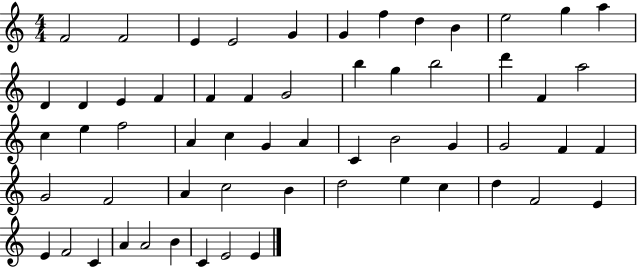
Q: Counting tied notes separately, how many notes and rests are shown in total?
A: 58